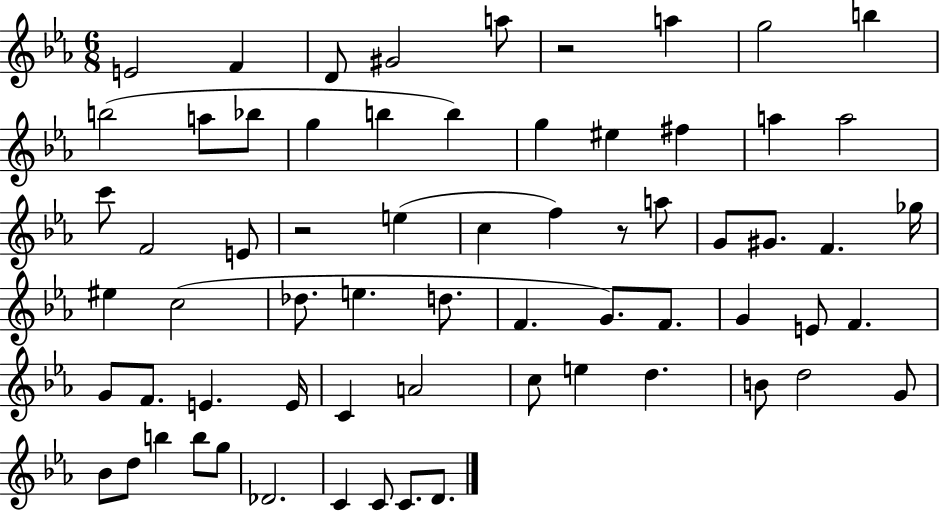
X:1
T:
M:6/8
L:1/8
K:Eb
=E4 F2 | D ^G4 =a | z4 =a2 | g4 =b2 |
(=b4 =a _b | g2 =b2 =b2) | g2 ^e2 ^f2 | =a2 =a4 |
c' F4 =E | z4 (=e2 | c2 f2) z =a | G ^G3/2 F3 _g/2 |
^e2 (c4 | _d3/2 =e3 =d3/2 | F3 G3/2) F3/2 | G2 =E F3 |
G F3/2 =E3 =E/2 | C2 =A4 | c =e2 d3 | =B d4 G |
B d =b2 =b g | _D6 | C2 C C3/2 D3/2 |]